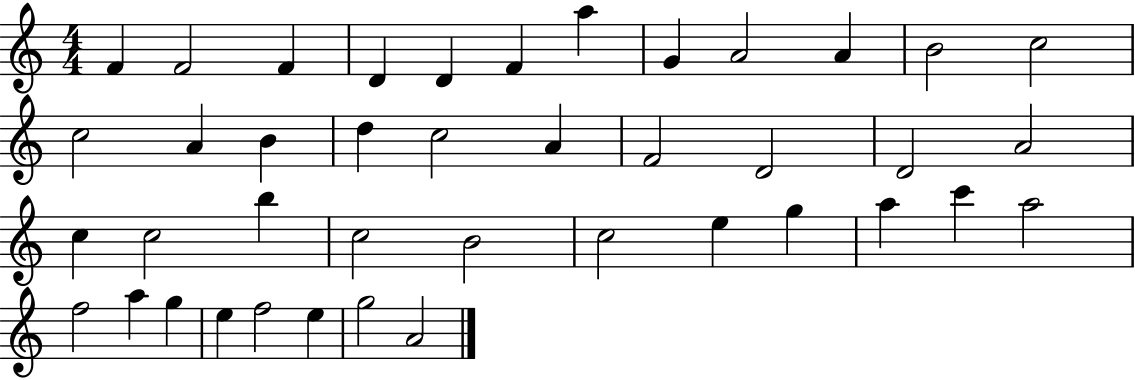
F4/q F4/h F4/q D4/q D4/q F4/q A5/q G4/q A4/h A4/q B4/h C5/h C5/h A4/q B4/q D5/q C5/h A4/q F4/h D4/h D4/h A4/h C5/q C5/h B5/q C5/h B4/h C5/h E5/q G5/q A5/q C6/q A5/h F5/h A5/q G5/q E5/q F5/h E5/q G5/h A4/h